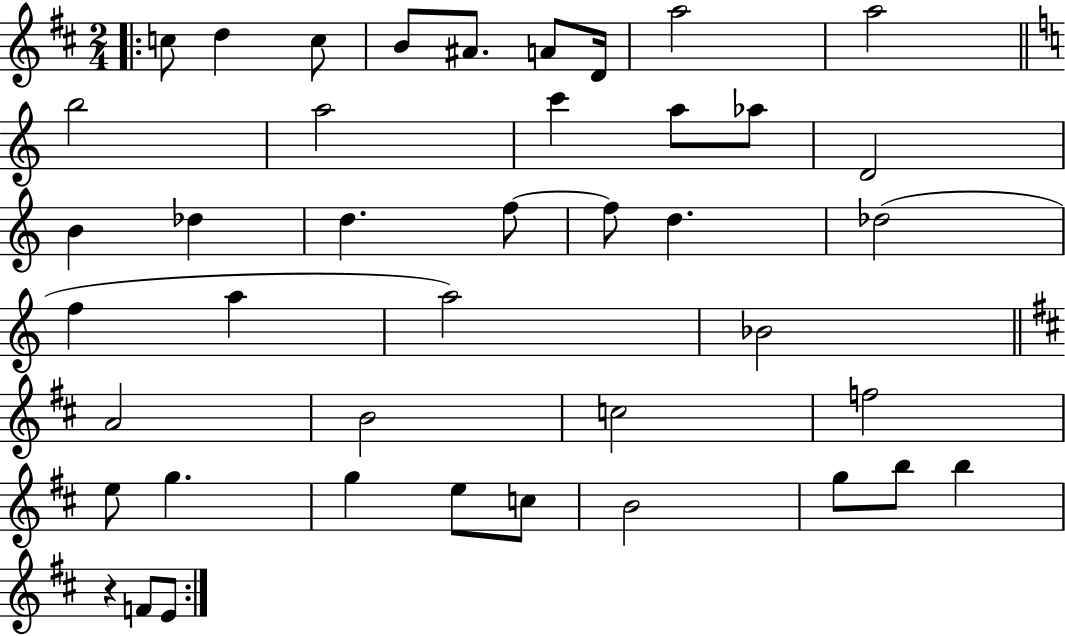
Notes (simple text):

C5/e D5/q C5/e B4/e A#4/e. A4/e D4/s A5/h A5/h B5/h A5/h C6/q A5/e Ab5/e D4/h B4/q Db5/q D5/q. F5/e F5/e D5/q. Db5/h F5/q A5/q A5/h Bb4/h A4/h B4/h C5/h F5/h E5/e G5/q. G5/q E5/e C5/e B4/h G5/e B5/e B5/q R/q F4/e E4/e